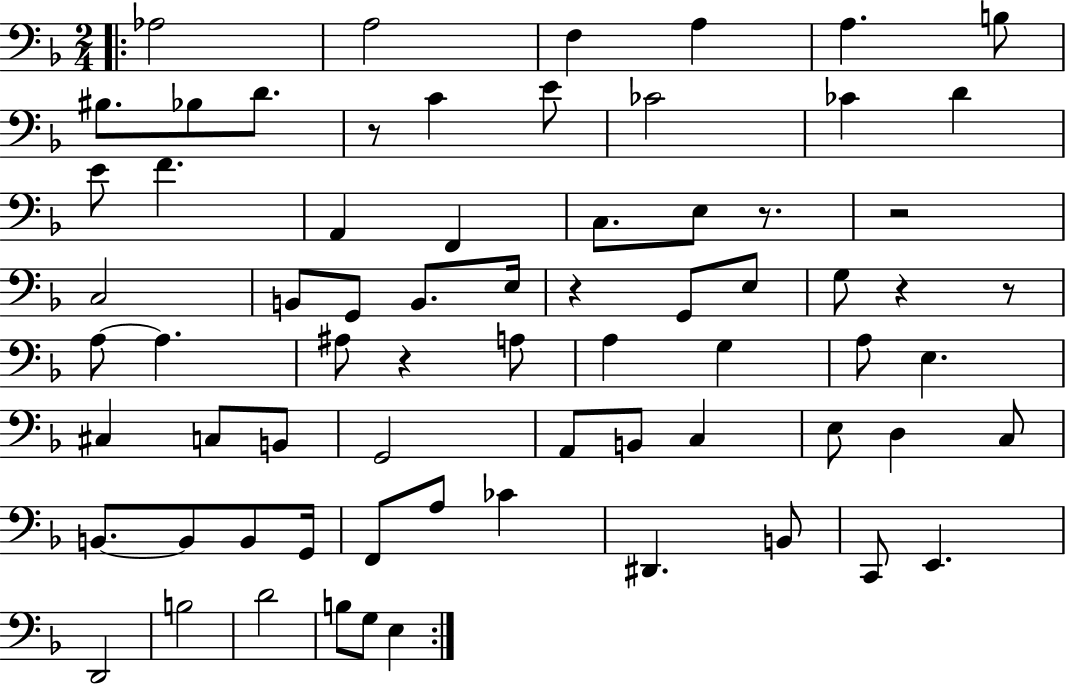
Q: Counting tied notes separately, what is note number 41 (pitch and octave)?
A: A2